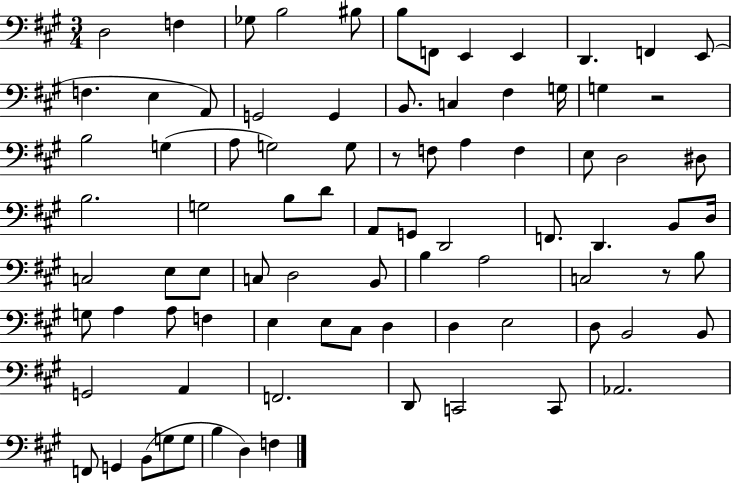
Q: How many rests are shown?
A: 3